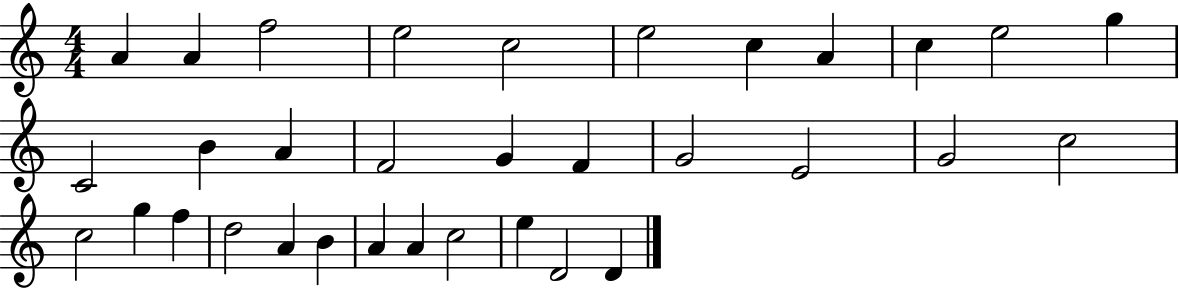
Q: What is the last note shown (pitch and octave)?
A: D4